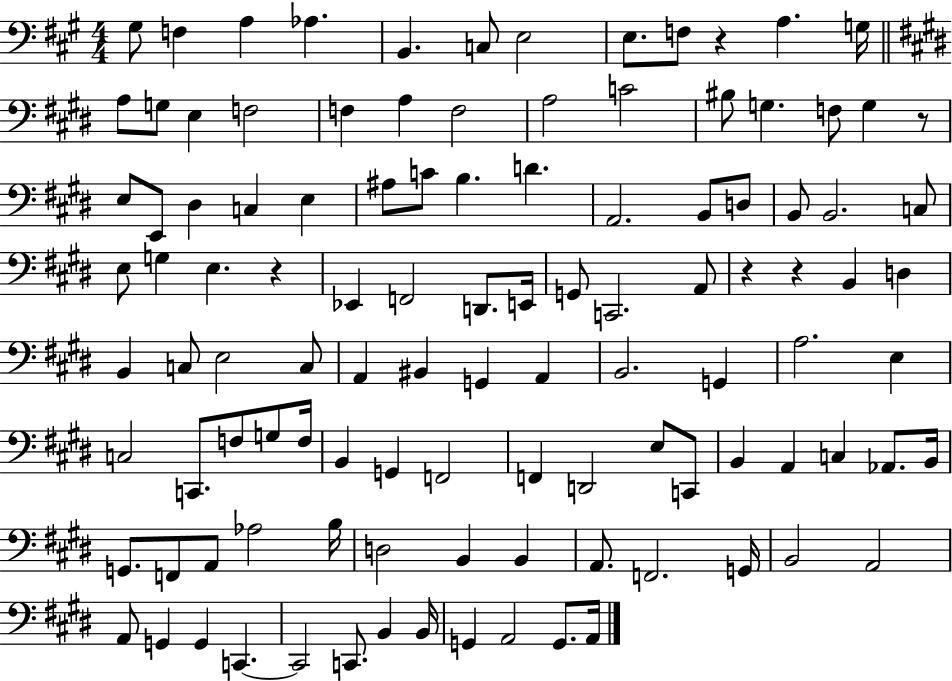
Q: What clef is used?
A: bass